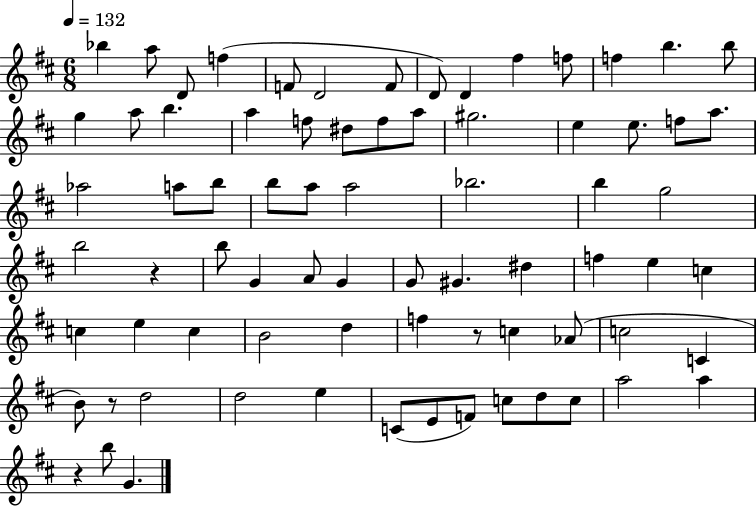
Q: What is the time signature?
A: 6/8